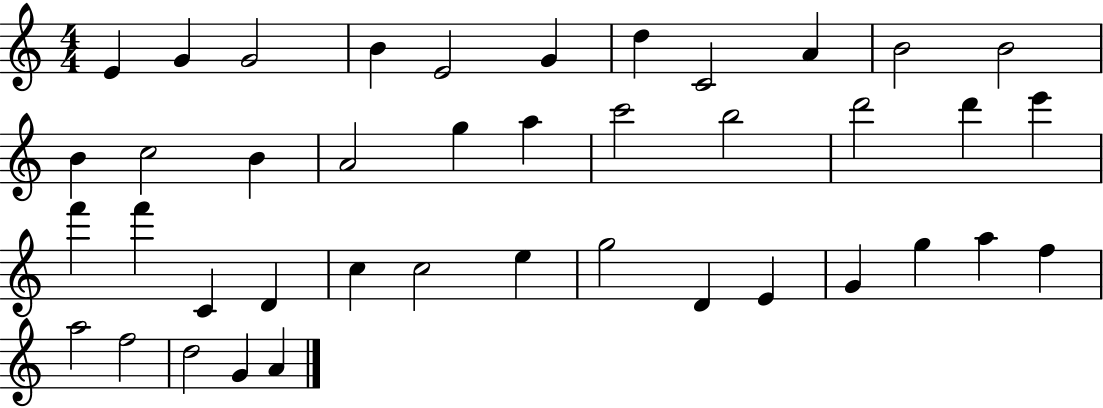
{
  \clef treble
  \numericTimeSignature
  \time 4/4
  \key c \major
  e'4 g'4 g'2 | b'4 e'2 g'4 | d''4 c'2 a'4 | b'2 b'2 | \break b'4 c''2 b'4 | a'2 g''4 a''4 | c'''2 b''2 | d'''2 d'''4 e'''4 | \break f'''4 f'''4 c'4 d'4 | c''4 c''2 e''4 | g''2 d'4 e'4 | g'4 g''4 a''4 f''4 | \break a''2 f''2 | d''2 g'4 a'4 | \bar "|."
}